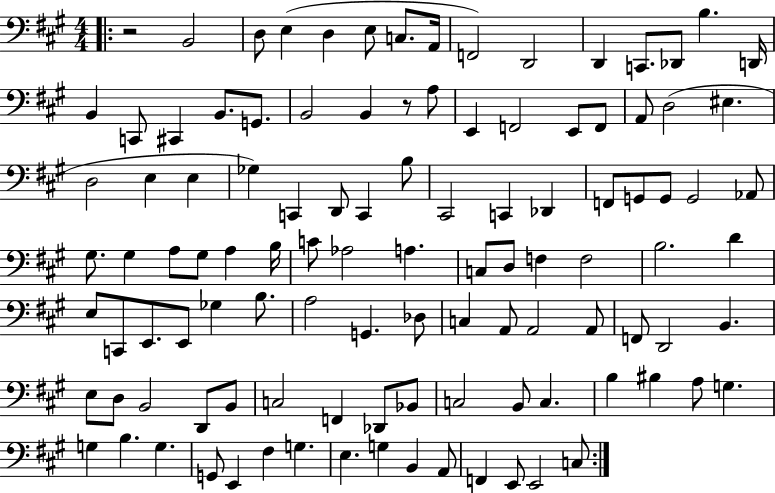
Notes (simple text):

R/h B2/h D3/e E3/q D3/q E3/e C3/e. A2/s F2/h D2/h D2/q C2/e. Db2/e B3/q. D2/s B2/q C2/e C#2/q B2/e. G2/e. B2/h B2/q R/e A3/e E2/q F2/h E2/e F2/e A2/e D3/h E#3/q. D3/h E3/q E3/q Gb3/q C2/q D2/e C2/q B3/e C#2/h C2/q Db2/q F2/e G2/e G2/e G2/h Ab2/e G#3/e. G#3/q A3/e G#3/e A3/q B3/s C4/e Ab3/h A3/q. C3/e D3/e F3/q F3/h B3/h. D4/q E3/e C2/e E2/e. E2/e Gb3/q B3/e. A3/h G2/q. Db3/e C3/q A2/e A2/h A2/e F2/e D2/h B2/q. E3/e D3/e B2/h D2/e B2/e C3/h F2/q Db2/e Bb2/e C3/h B2/e C3/q. B3/q B#3/q A3/e G3/q. G3/q B3/q. G3/q. G2/e E2/q F#3/q G3/q. E3/q. G3/q B2/q A2/e F2/q E2/e E2/h C3/e